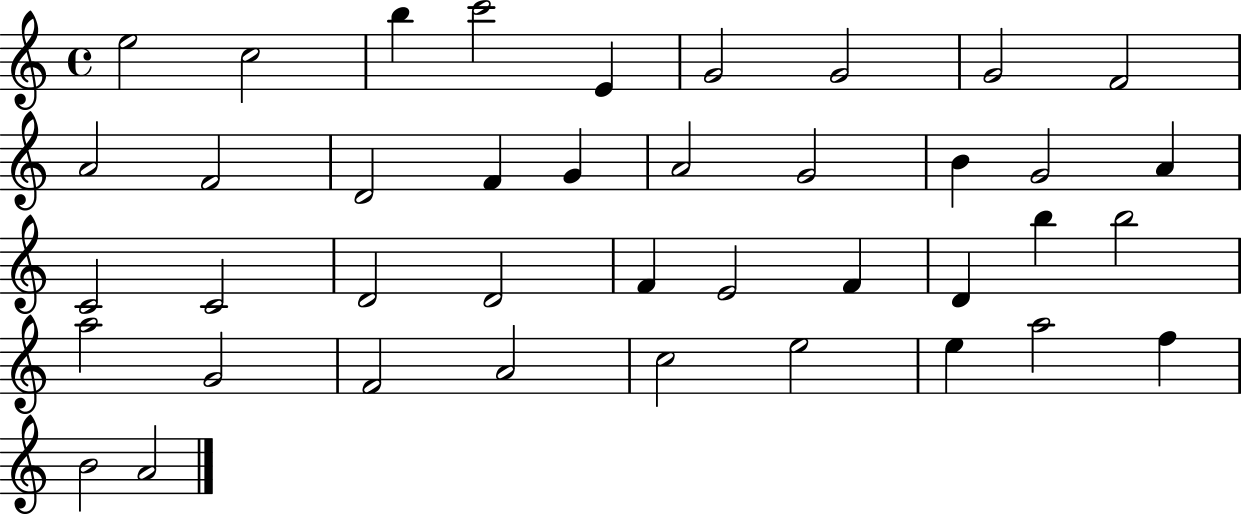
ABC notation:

X:1
T:
M:C
L:1/8
K:C
e4 c4 | b2 c'4 E2 | G4 G4 | G4 F4 |
A4 F4 | D4 F2 G2 | A4 G4 | B2 G4 A2 |
C4 C4 | D4 D4 | F2 E4 F2 | D2 b2 b4 |
a4 G4 | F4 A4 | c4 e4 | e2 a4 f2 |
B4 A4 |]